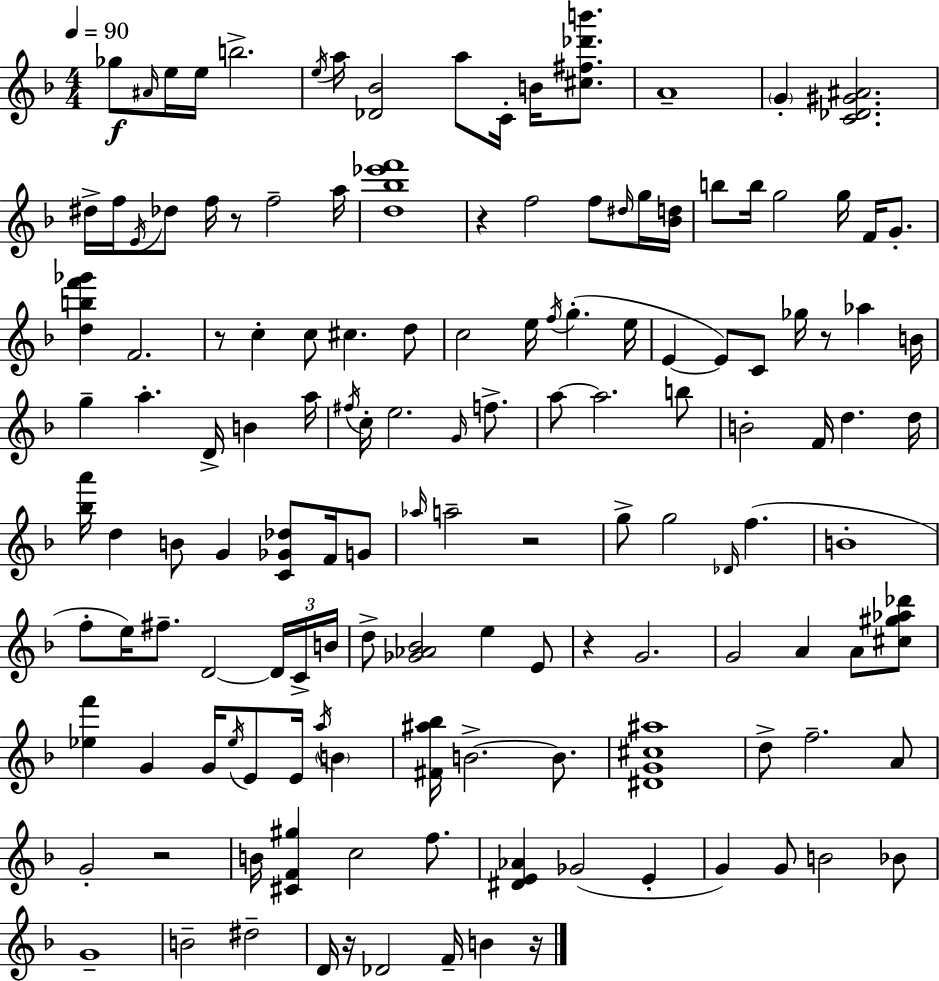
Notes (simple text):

Gb5/e {A#4/s} E5/s E5/s B5/h. {E5/s} A5/s [Db4,Bb4]/h A5/e C4/s B4/s [C#5,F#5,Db6,B6]/e. A4/w G4/q [C4,Db4,G#4,A#4]/h. D#5/s F5/s {E4/s} Db5/e F5/s R/e F5/h A5/s [D5,Bb5,Eb6,F6]/w R/q F5/h F5/e {D#5/s} G5/s [Bb4,D5]/s B5/e B5/s G5/h G5/s F4/s G4/e. [D5,B5,F6,Gb6]/q F4/h. R/e C5/q C5/e C#5/q. D5/e C5/h E5/s {F5/s} G5/q. E5/s E4/q E4/e C4/e Gb5/s R/e Ab5/q B4/s G5/q A5/q. D4/s B4/q A5/s {F#5/s} C5/s E5/h. {G4/s} F5/e. A5/e A5/h. B5/e B4/h F4/s D5/q. D5/s [Bb5,A6]/s D5/q B4/e G4/q [C4,Gb4,Db5]/e F4/s G4/e {Ab5/s} A5/h R/h G5/e G5/h {Db4/s} F5/q. B4/w F5/e E5/s F#5/e. D4/h 3(D4/s C4/s B4/s) D5/e [Gb4,Ab4,Bb4]/h E5/q E4/e R/q G4/h. G4/h A4/q A4/e [C#5,G#5,Ab5,Db6]/e [Eb5,F6]/q G4/q G4/s {Eb5/s} E4/e E4/s {A5/s} B4/q [F#4,A#5,Bb5]/s B4/h. B4/e. [D#4,G4,C#5,A#5]/w D5/e F5/h. A4/e G4/h R/h B4/s [C#4,F4,G#5]/q C5/h F5/e. [D#4,E4,Ab4]/q Gb4/h E4/q G4/q G4/e B4/h Bb4/e G4/w B4/h D#5/h D4/s R/s Db4/h F4/s B4/q R/s